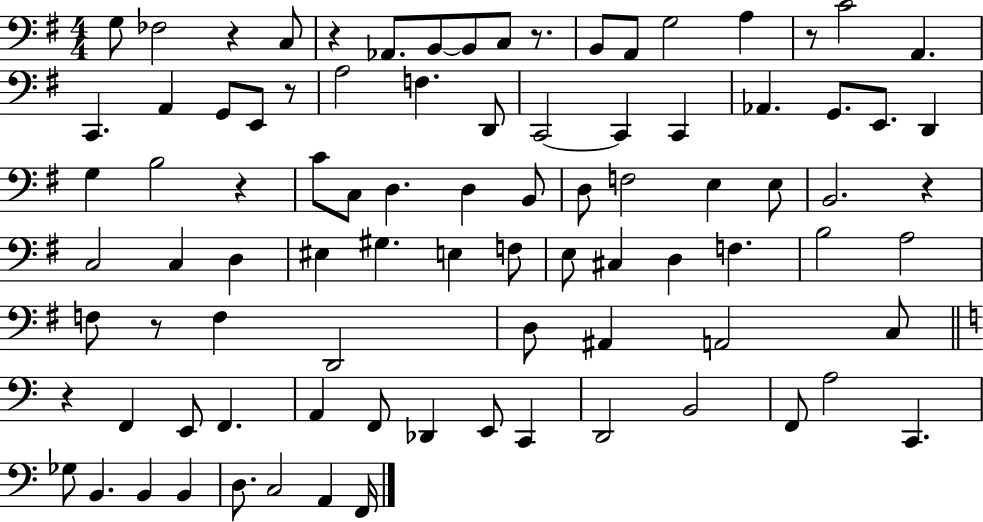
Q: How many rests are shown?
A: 9